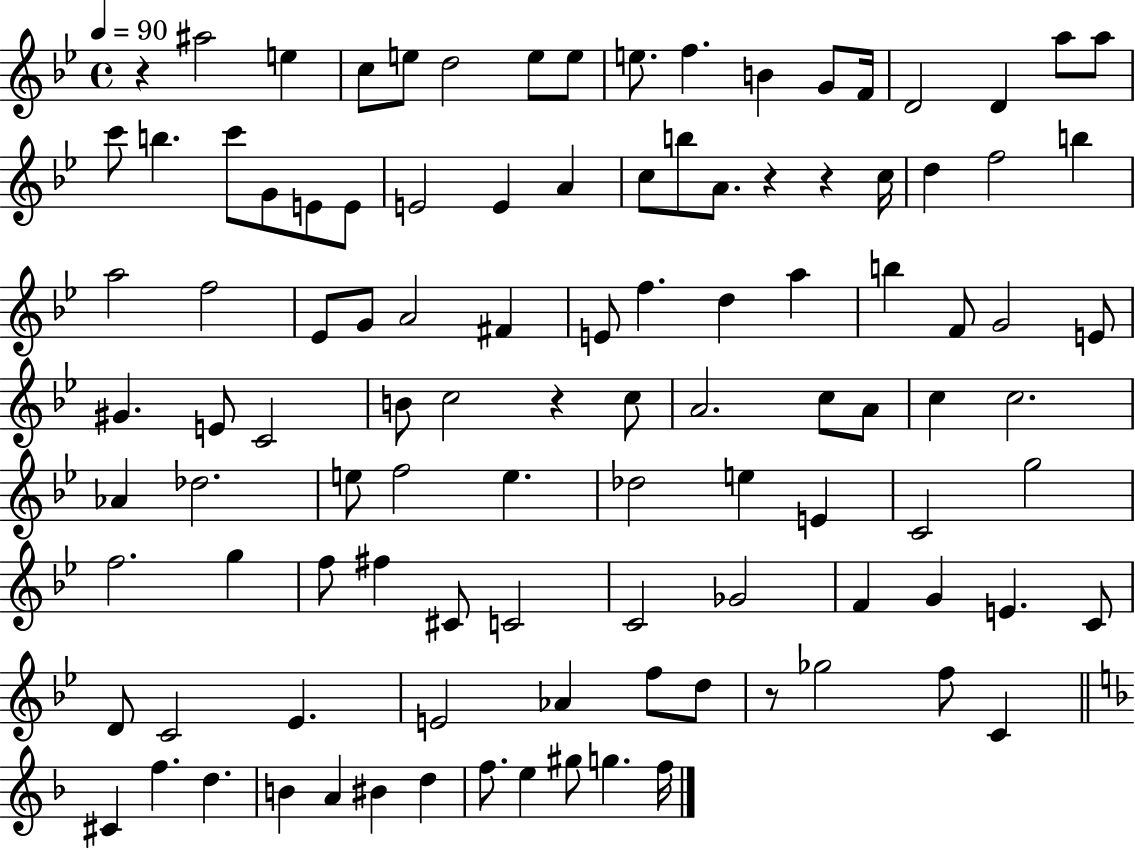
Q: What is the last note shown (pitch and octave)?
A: F5